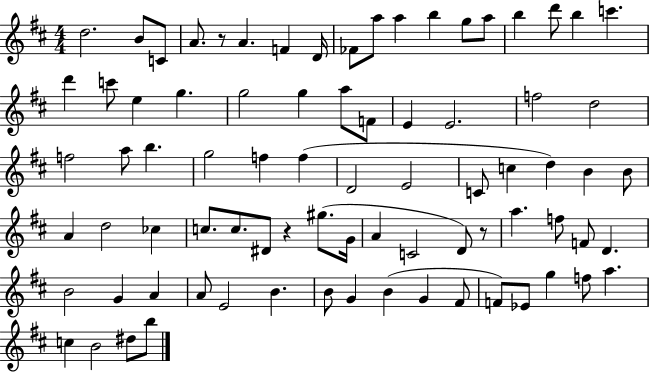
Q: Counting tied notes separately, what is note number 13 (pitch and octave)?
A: A5